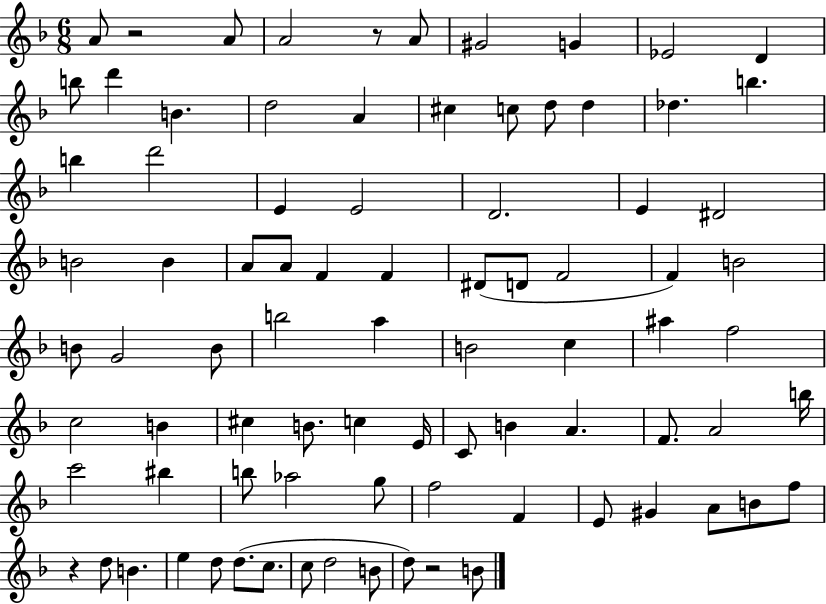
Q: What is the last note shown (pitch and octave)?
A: B4